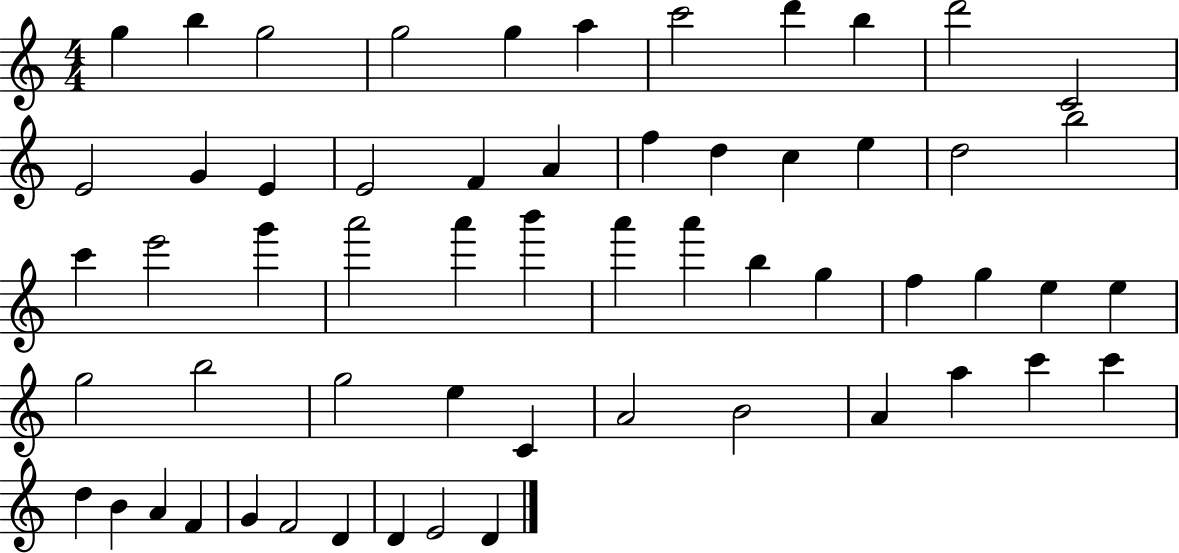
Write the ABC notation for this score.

X:1
T:
M:4/4
L:1/8
K:C
g2 b2 g4 | g4 g2 a2 | c'4 d'2 b2 | d'4 C4 |
E4 G2 E2 | E4 F2 A2 | f2 d2 c2 e2 | d4 b4 |
c'2 e'4 g'2 | a'4 a'2 b'2 | a'2 a'2 b2 g2 | f2 g2 e2 e2 |
g4 b4 | g4 e2 C2 | A4 B4 | A2 a2 c'2 c'2 |
d2 B2 A2 F2 | G2 F4 D2 | D2 E4 D2 |]